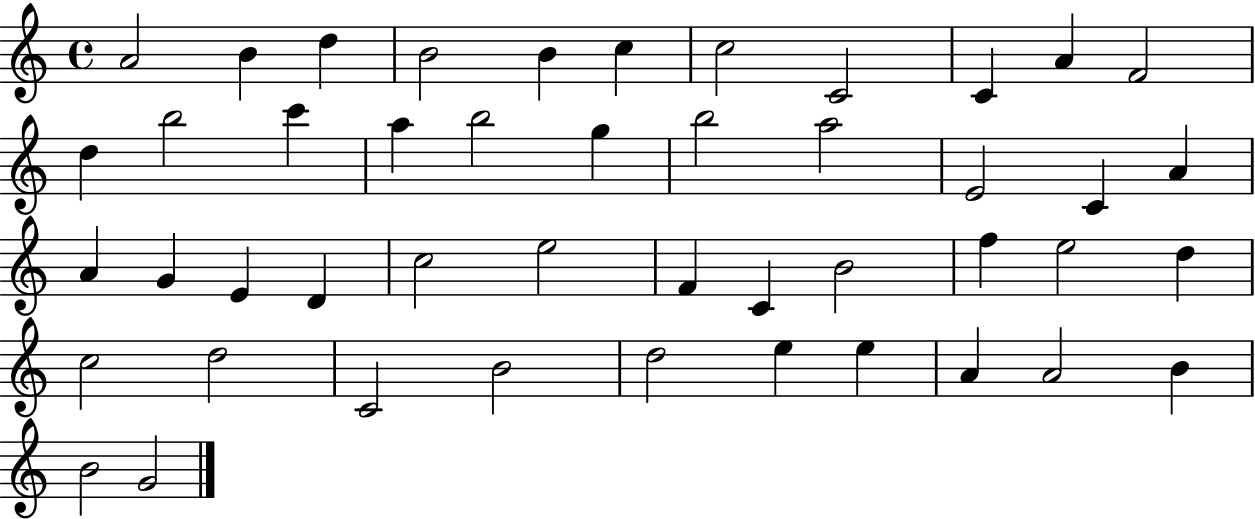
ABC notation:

X:1
T:
M:C
L:1/8
K:C
A4 B2 d2 | B4 B2 c2 | c4 C4 | C2 A2 F4 |
d2 b4 c'2 | a2 b4 g2 | b4 a4 | E4 C2 A2 |
A2 G2 E2 D2 | c4 e4 | F2 C2 B4 | f2 e4 d2 |
c4 d4 | C4 B4 | d4 e2 e2 | A2 A4 B2 |
B4 G4 |]